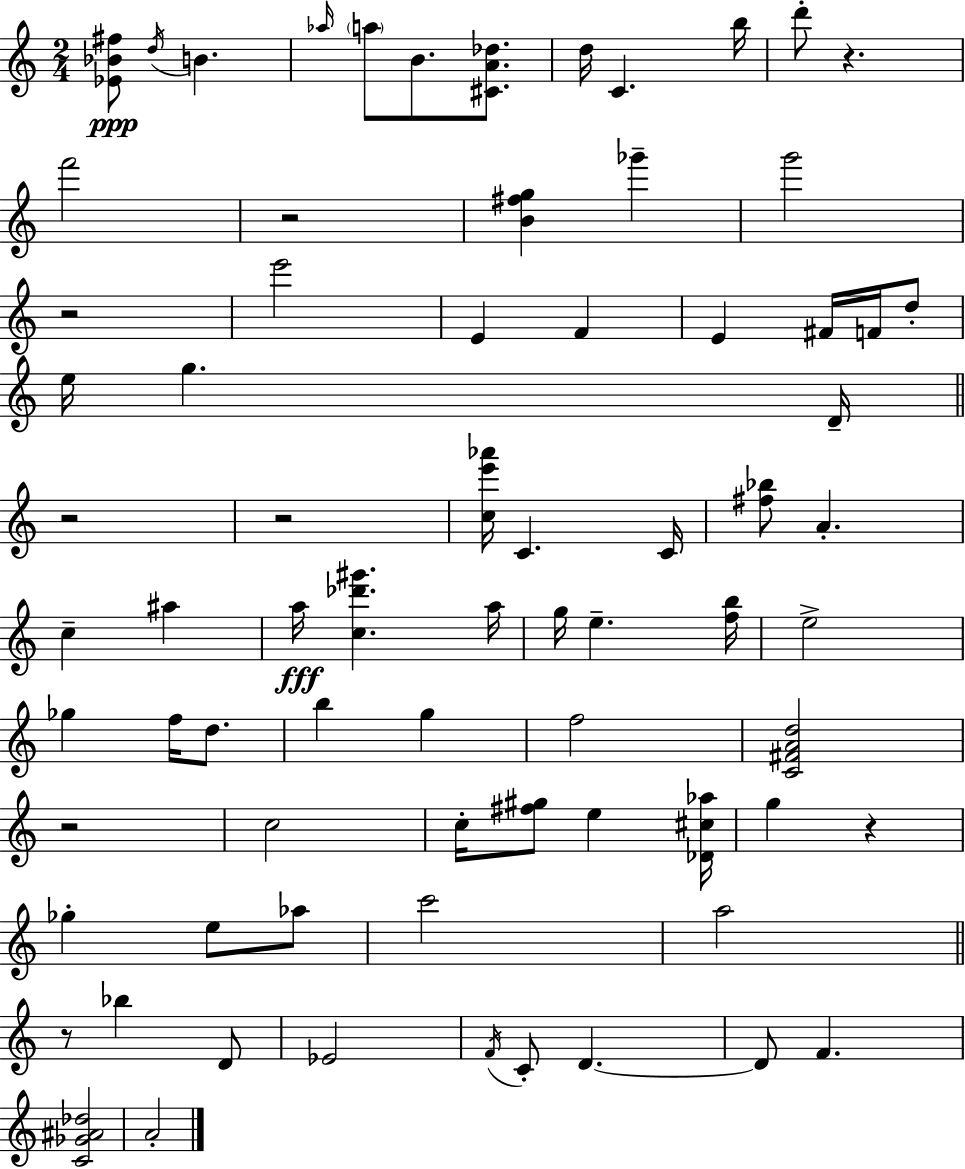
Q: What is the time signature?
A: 2/4